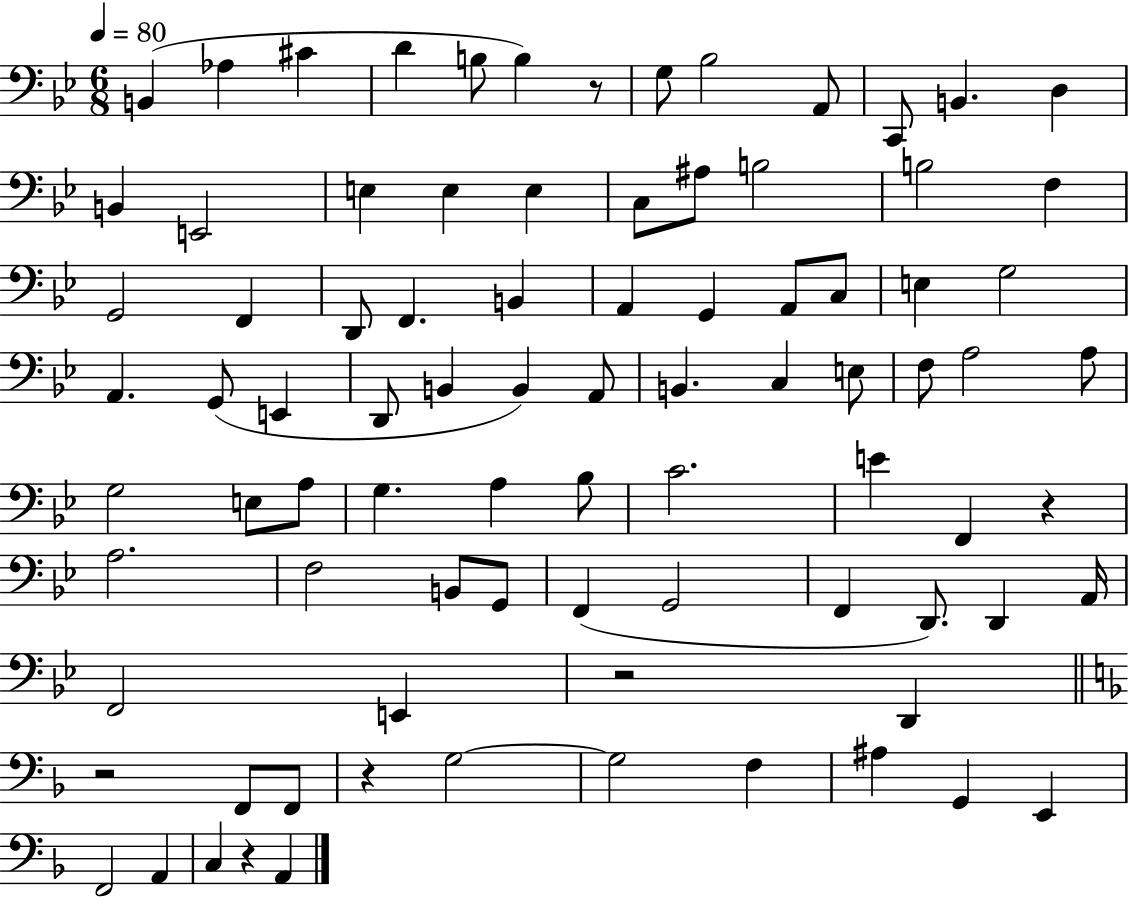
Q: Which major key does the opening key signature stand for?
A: Bb major